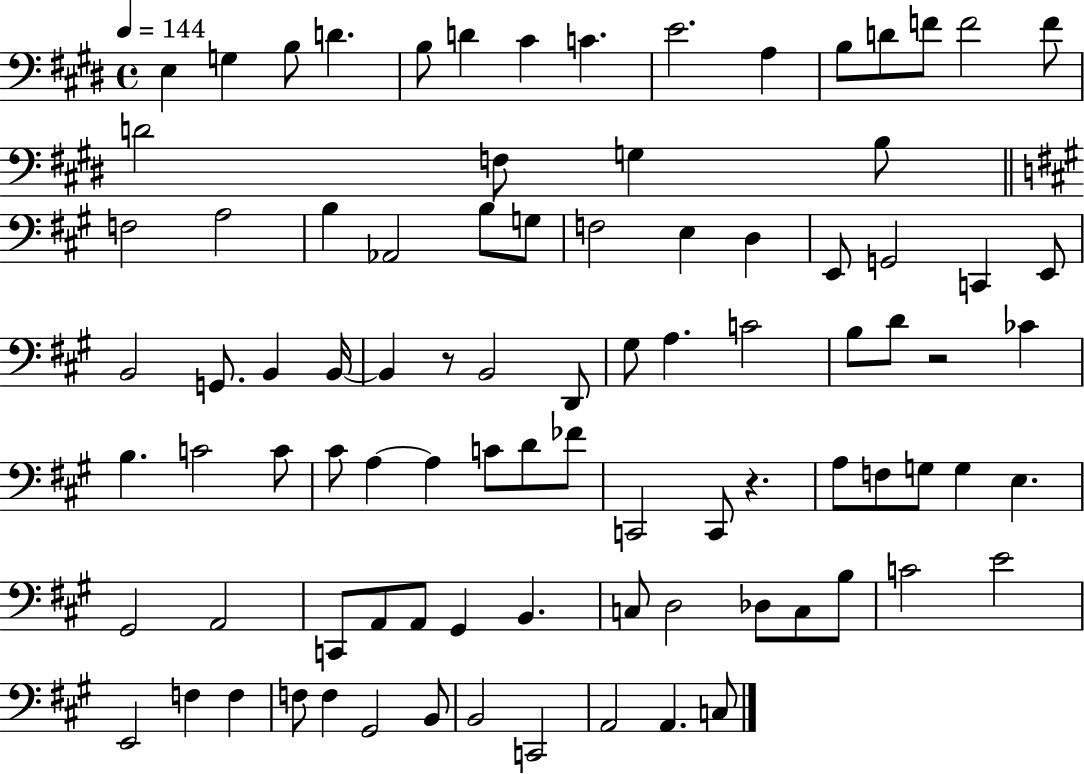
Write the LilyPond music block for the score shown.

{
  \clef bass
  \time 4/4
  \defaultTimeSignature
  \key e \major
  \tempo 4 = 144
  e4 g4 b8 d'4. | b8 d'4 cis'4 c'4. | e'2. a4 | b8 d'8 f'8 f'2 f'8 | \break d'2 f8 g4 b8 | \bar "||" \break \key a \major f2 a2 | b4 aes,2 b8 g8 | f2 e4 d4 | e,8 g,2 c,4 e,8 | \break b,2 g,8. b,4 b,16~ | b,4 r8 b,2 d,8 | gis8 a4. c'2 | b8 d'8 r2 ces'4 | \break b4. c'2 c'8 | cis'8 a4~ a4 c'8 d'8 fes'8 | c,2 c,8 r4. | a8 f8 g8 g4 e4. | \break gis,2 a,2 | c,8 a,8 a,8 gis,4 b,4. | c8 d2 des8 c8 b8 | c'2 e'2 | \break e,2 f4 f4 | f8 f4 gis,2 b,8 | b,2 c,2 | a,2 a,4. c8 | \break \bar "|."
}